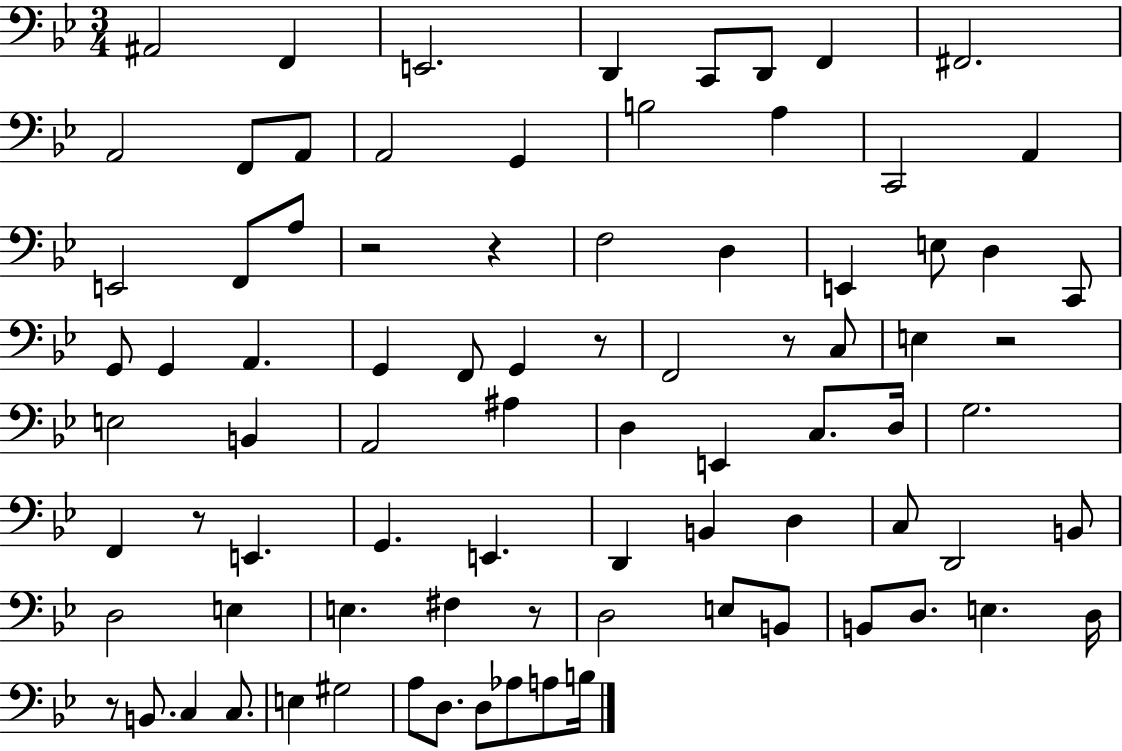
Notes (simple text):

A#2/h F2/q E2/h. D2/q C2/e D2/e F2/q F#2/h. A2/h F2/e A2/e A2/h G2/q B3/h A3/q C2/h A2/q E2/h F2/e A3/e R/h R/q F3/h D3/q E2/q E3/e D3/q C2/e G2/e G2/q A2/q. G2/q F2/e G2/q R/e F2/h R/e C3/e E3/q R/h E3/h B2/q A2/h A#3/q D3/q E2/q C3/e. D3/s G3/h. F2/q R/e E2/q. G2/q. E2/q. D2/q B2/q D3/q C3/e D2/h B2/e D3/h E3/q E3/q. F#3/q R/e D3/h E3/e B2/e B2/e D3/e. E3/q. D3/s R/e B2/e. C3/q C3/e. E3/q G#3/h A3/e D3/e. D3/e Ab3/e A3/e B3/s